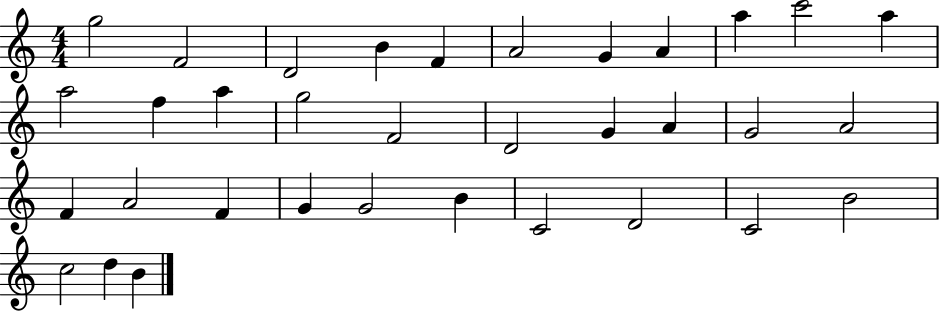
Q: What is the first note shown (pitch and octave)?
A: G5